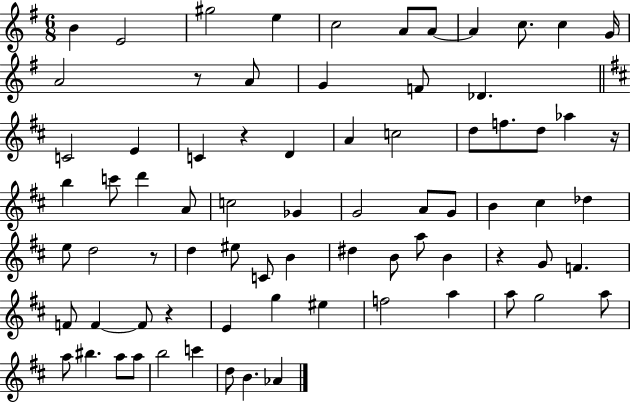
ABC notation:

X:1
T:
M:6/8
L:1/8
K:G
B2 E4 | ^g4 e2 | c4 A A- | A2 c3/2 c2 G/2 |
A4 z A | G2 =F _D3 ||
K:D
=C4 E2 | =C2 z2 D2 | A2 =c4 | d =f3/2 d _a2 z/2 |
b2 =c' d'2 A | =c4 _G2 | G4 A G | B2 c2 _d2 |
e d4 z | d2 ^e =C B2 | ^d2 B a B2 | z2 G =F3 |
=F =F2- =F z2 | E2 g2 ^e2 | =f4 a2 | a g4 a |
a ^b3 a a | b4 =c'2 | d B3 _A2 |]